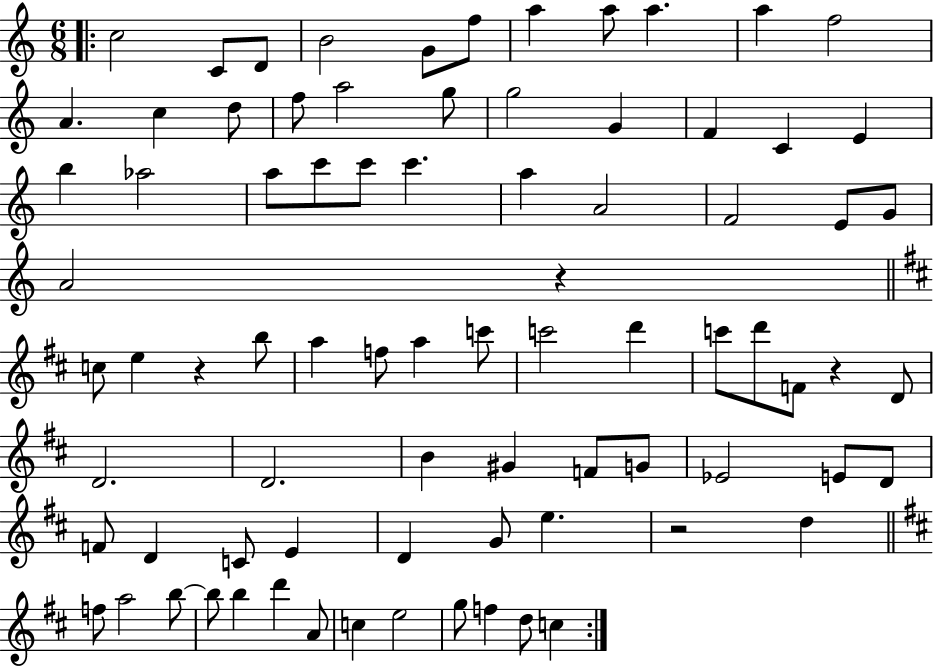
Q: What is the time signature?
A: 6/8